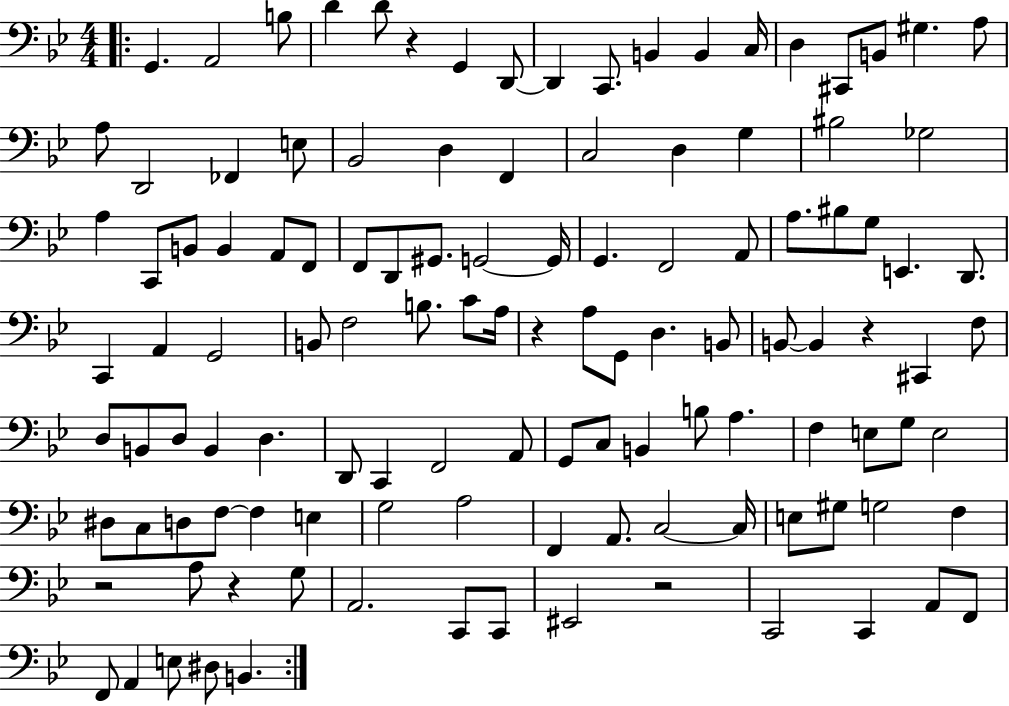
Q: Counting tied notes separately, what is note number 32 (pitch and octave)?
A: B2